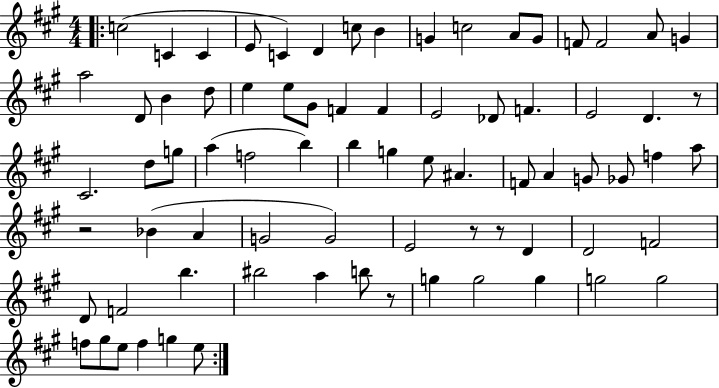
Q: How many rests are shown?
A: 5